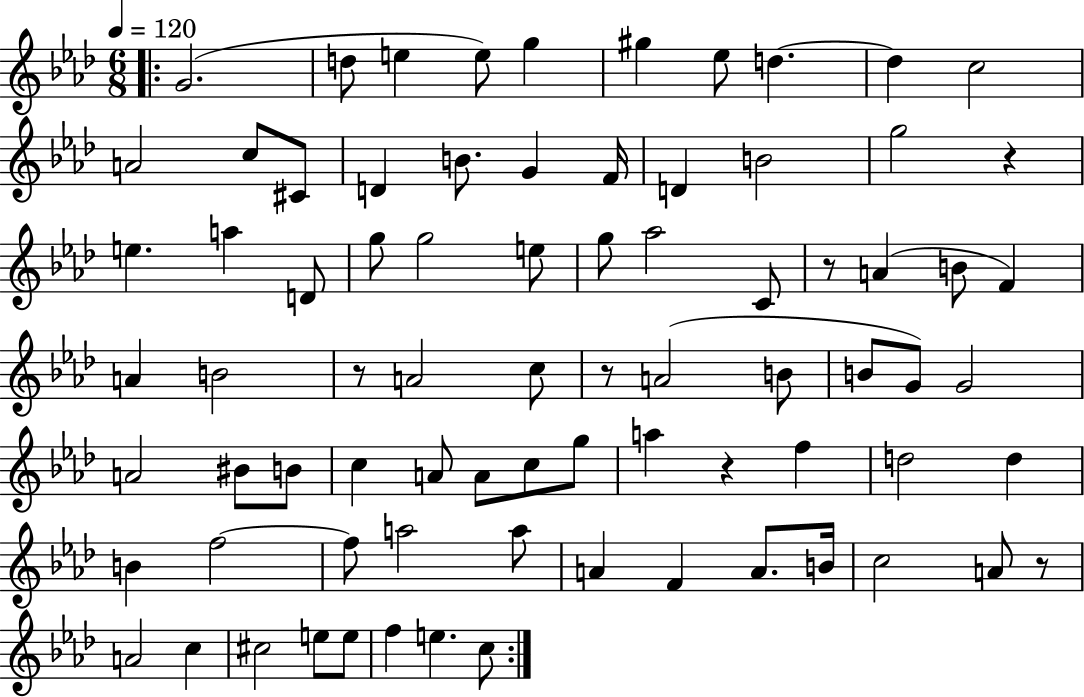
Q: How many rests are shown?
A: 6